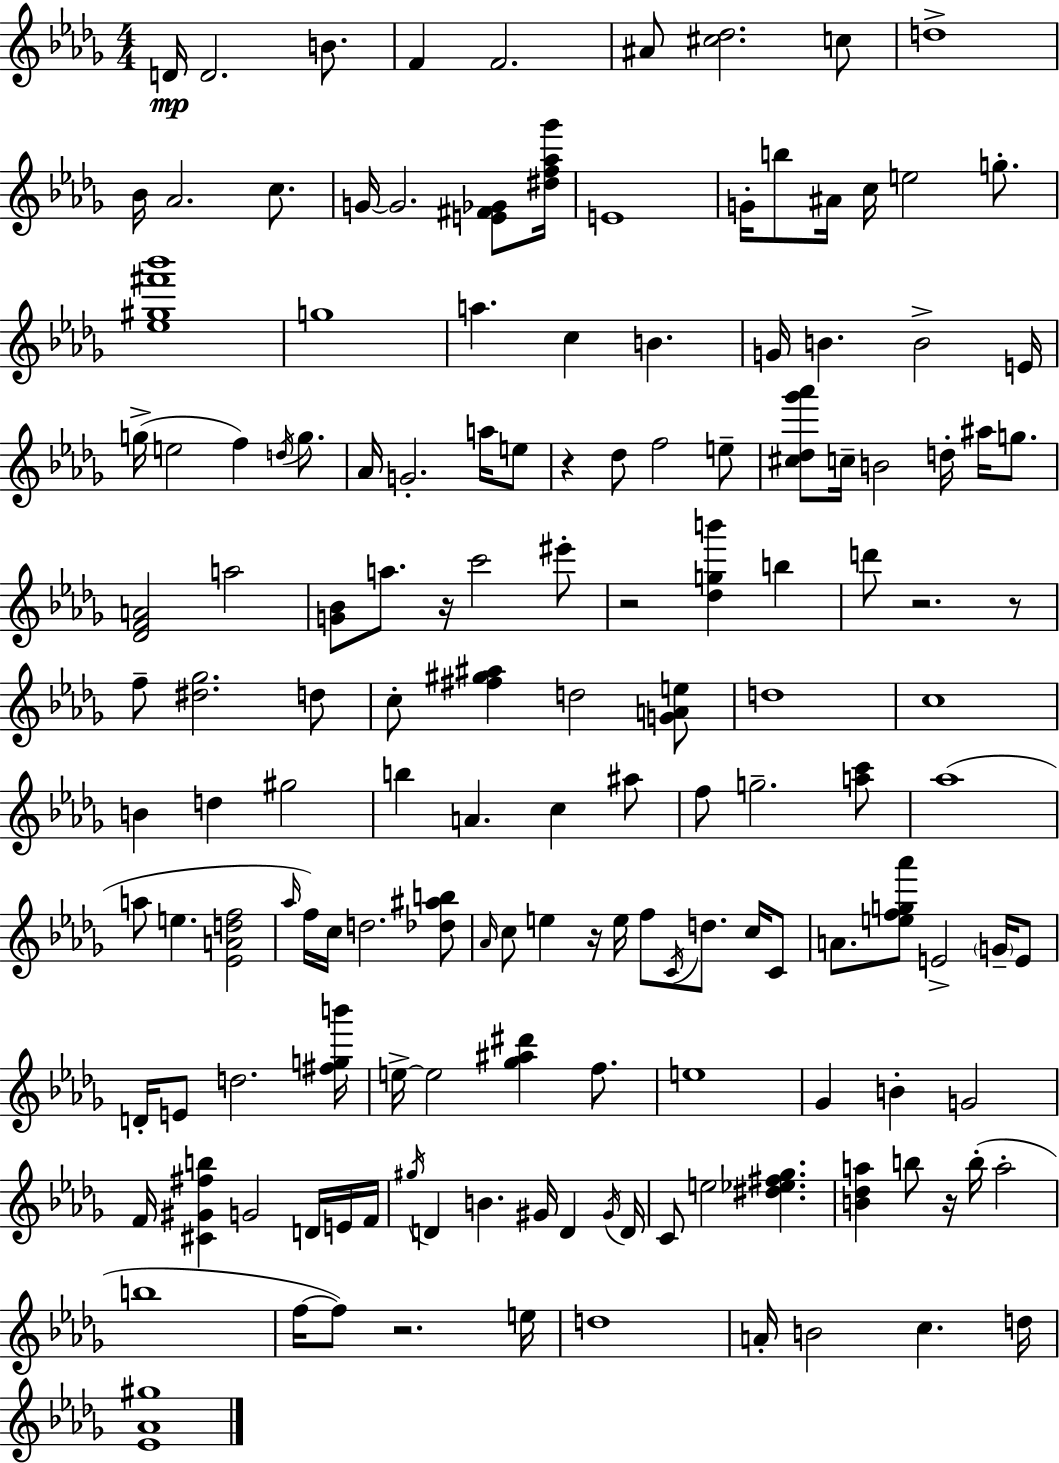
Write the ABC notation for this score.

X:1
T:
M:4/4
L:1/8
K:Bbm
!mp!=D/2 =D6 =B3/2 | F2 F6 | ^A [^cd]6 =c | !accent!=d8 |
B/2 A6 c3/2 | =G/2- =G6 [=E^F_G] [^d=fa_g']/2 | =E8 | .=G/2 =b ^A/2 c/2 =e4 .=g3/2 |
[e^g^f'b']8 | =g8 | =a3 c2 =B3 | =G/2 =B3 !accent!=B4 =E/2 |
(!accent!=g/2 =e4 f2) {/=d/2} =g3/2 | A/2 .=G6 =a/2 =e | z2 d f4 !tenuto!=e | [^cdg'a'] !tenuto!=c/2 =B4 .=d/2 ^a/2 =g3/2 |
[DF=A]4 =a4 | [=GB] =a3/2 z/2 c'4 .^e' | z4 [d=g=b']2 =b2 | =d' z6 z |
!tenuto!f [^dg]6 =d | .c [^f^g^a]2 =d4 [=G=A=e] | =d8 | c8 |
=B2 =d2 ^g4 | =b2 =A3 c2 ^a | f !tenuto!=g6 [=ac'] | (a8 |
=a =e3 [_E=A=df]4 | {a/2} f/2) c/2 =d6 [_d^a=b] | {A/2} c =e2 z/2 =e/2 f {/C/2} =d3/2 c/2 C | =A3/2 [=ef=g_a'] !accent!=E4 !tenuto!=G/2 =E |
.=D/2 =E =d6 [^f=g=b']/2 | !accent!=e/2- =e4 [g^a^d']2 f3/2 | =e8 | G2 .=B2 =G4 |
F/2 [^C^G^f=b]2 =G4 =D/2 =E/2 =F/2 | {/^g/2} =D2 =B3 ^G/2 =D2 {/^G/2} =D/2 | C =e4 [^d_e^fg]3 | [=Bd=a]2 =b z/2 (.=b/2 .=a4 |
=b8 | f/2- f) z6 =e/2 | =d8 | .=A/2 =B4 c3 =d/2 |
[EA^g]8 |]